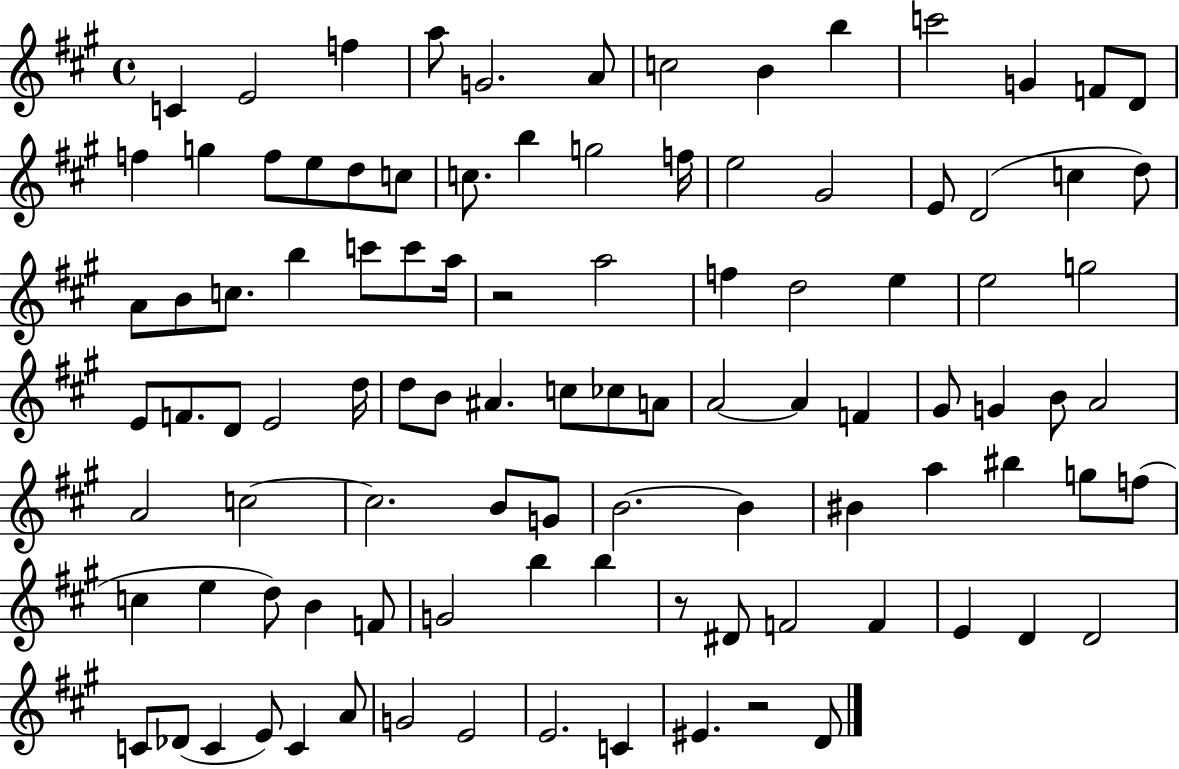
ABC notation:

X:1
T:
M:C
L:1/8
K:A
=C2 E4 =f2 | a =G6 A | =c4 B2 b2 | =c'4 =G2 =F D |
=f2 =g2 =f e d =c | =c3/2 b2 =g4 =f/2 | e4 G4 | E (D4 =c2 d) |
A B =c3/2 b2 =c' =c' a/2 | z4 a4 | =f2 d4 e2 | e4 =g4 |
E =F3/2 D E4 d/2 | d B ^A3 =c _c =A | A4- A2 =F2 | G =G2 B A4 |
A4 =c4- | =c6 B =G | B6- B2 | ^B2 a2 ^b2 =g (=f |
=c2 e2 d) B2 =F | =G4 b2 b2 | z ^D =F4 =F2 | E2 D2 D4 |
=C (_D =C2 E) =C2 A | =G4 E4 | E6 =C2 | ^E3 z4 D |]